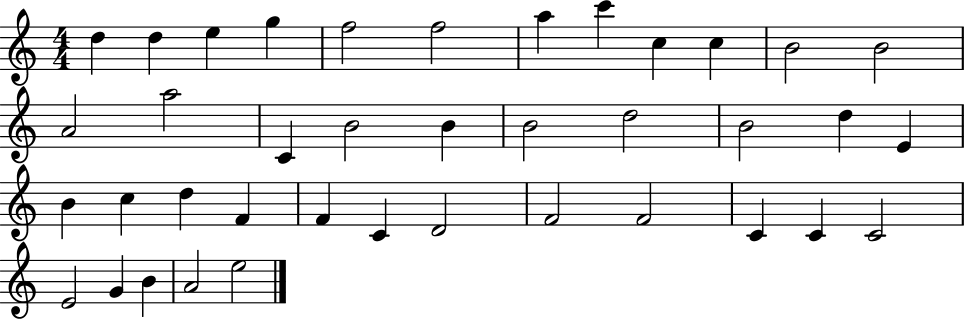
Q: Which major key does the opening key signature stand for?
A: C major